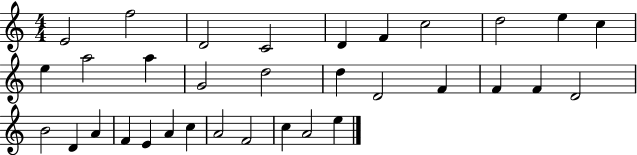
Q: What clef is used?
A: treble